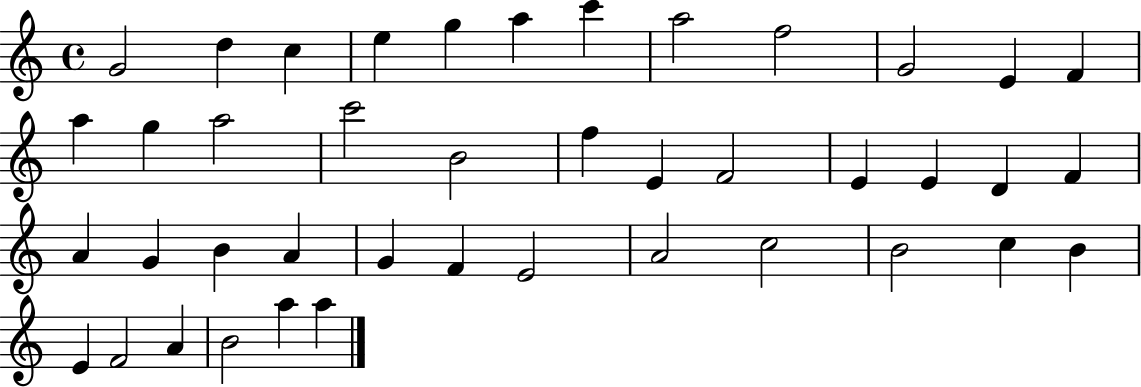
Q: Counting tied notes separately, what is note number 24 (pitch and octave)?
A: F4